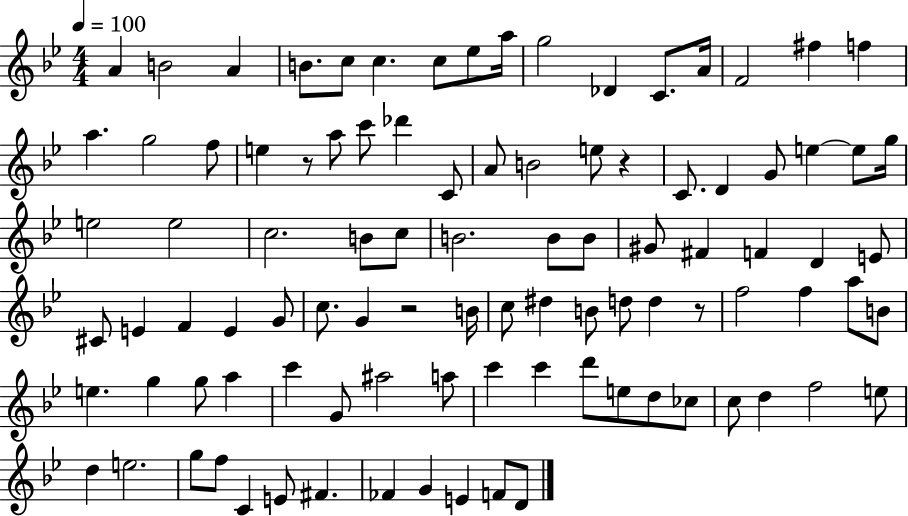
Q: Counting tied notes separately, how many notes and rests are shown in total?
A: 97